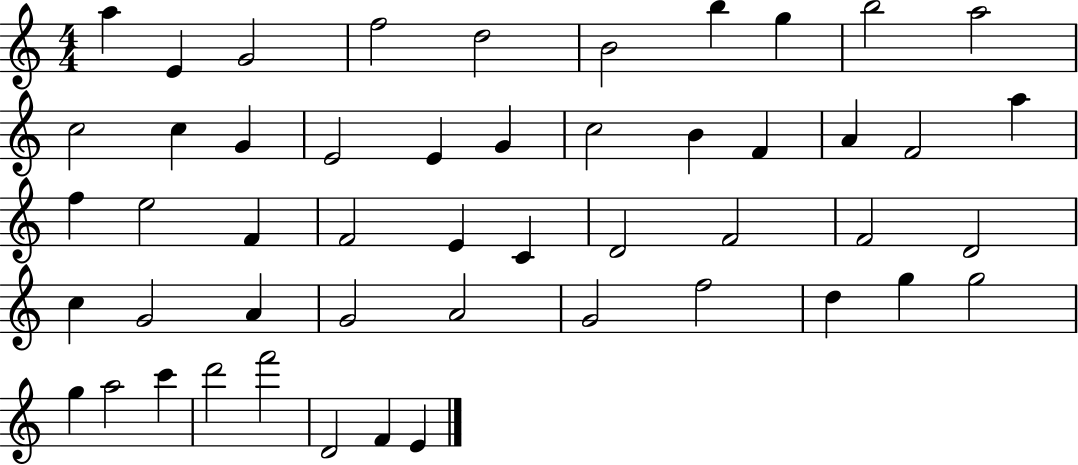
A5/q E4/q G4/h F5/h D5/h B4/h B5/q G5/q B5/h A5/h C5/h C5/q G4/q E4/h E4/q G4/q C5/h B4/q F4/q A4/q F4/h A5/q F5/q E5/h F4/q F4/h E4/q C4/q D4/h F4/h F4/h D4/h C5/q G4/h A4/q G4/h A4/h G4/h F5/h D5/q G5/q G5/h G5/q A5/h C6/q D6/h F6/h D4/h F4/q E4/q